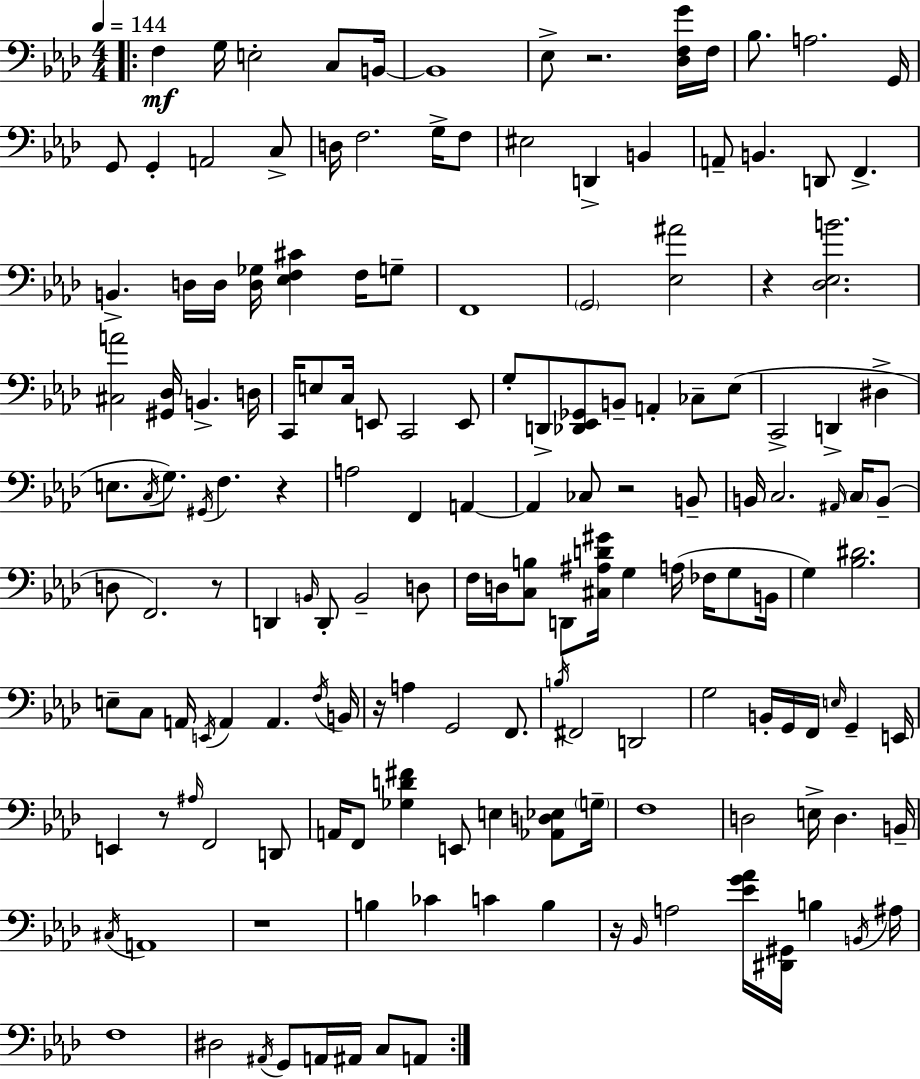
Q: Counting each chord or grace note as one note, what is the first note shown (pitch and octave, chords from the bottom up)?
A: F3